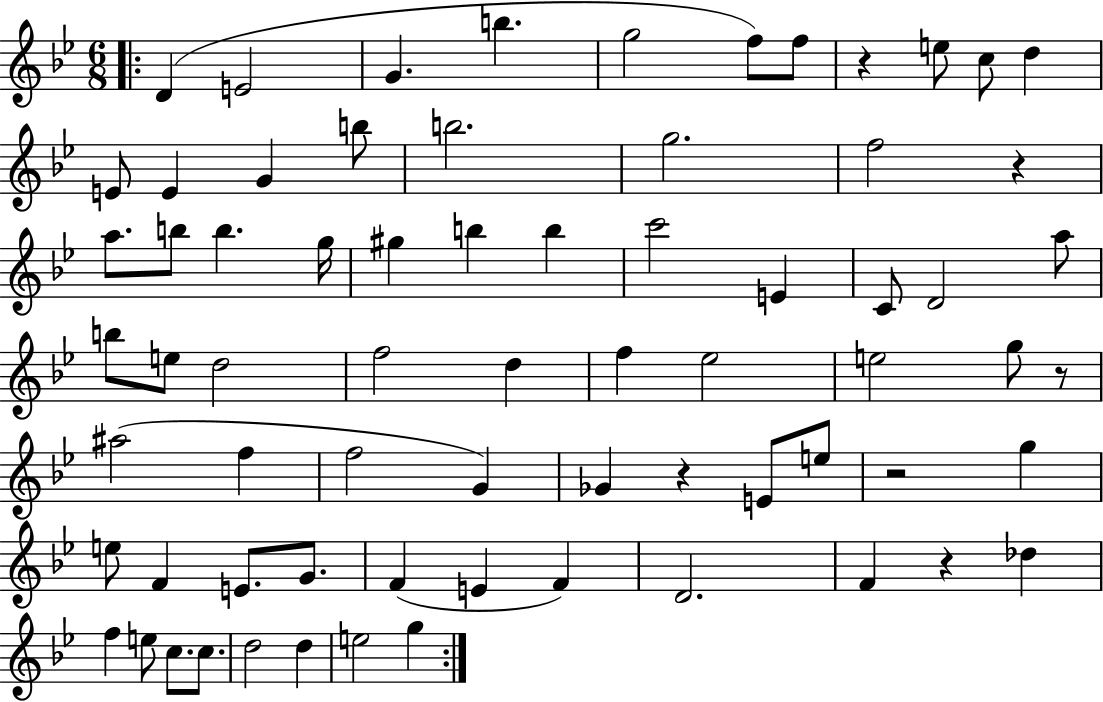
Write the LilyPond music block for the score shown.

{
  \clef treble
  \numericTimeSignature
  \time 6/8
  \key bes \major
  \repeat volta 2 { \bar ".|:" d'4( e'2 | g'4. b''4. | g''2 f''8) f''8 | r4 e''8 c''8 d''4 | \break e'8 e'4 g'4 b''8 | b''2. | g''2. | f''2 r4 | \break a''8. b''8 b''4. g''16 | gis''4 b''4 b''4 | c'''2 e'4 | c'8 d'2 a''8 | \break b''8 e''8 d''2 | f''2 d''4 | f''4 ees''2 | e''2 g''8 r8 | \break ais''2( f''4 | f''2 g'4) | ges'4 r4 e'8 e''8 | r2 g''4 | \break e''8 f'4 e'8. g'8. | f'4( e'4 f'4) | d'2. | f'4 r4 des''4 | \break f''4 e''8 c''8. c''8. | d''2 d''4 | e''2 g''4 | }
}